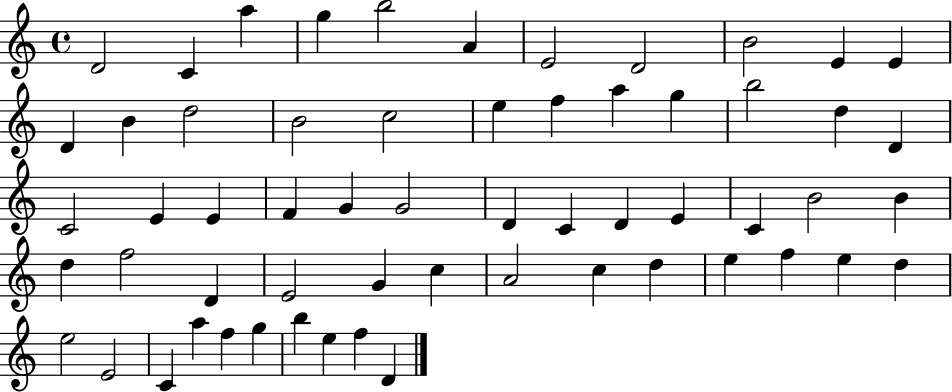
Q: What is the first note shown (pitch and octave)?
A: D4